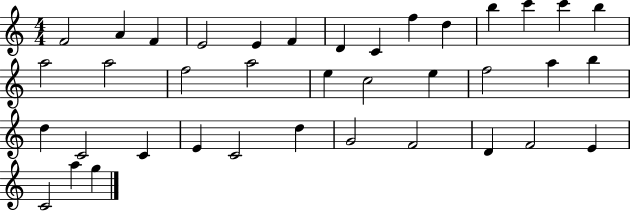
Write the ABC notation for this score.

X:1
T:
M:4/4
L:1/8
K:C
F4 A2 F2 | E4 E2 F2 | D2 C2 f2 d2 | b2 c'2 c'2 b2 |
a4 a4 | f4 a4 | e2 c4 e2 | f4 a2 b2 |
d2 C4 C2 | E2 C4 d2 | G4 F4 | D2 F4 E2 |
C4 a2 g2 |]